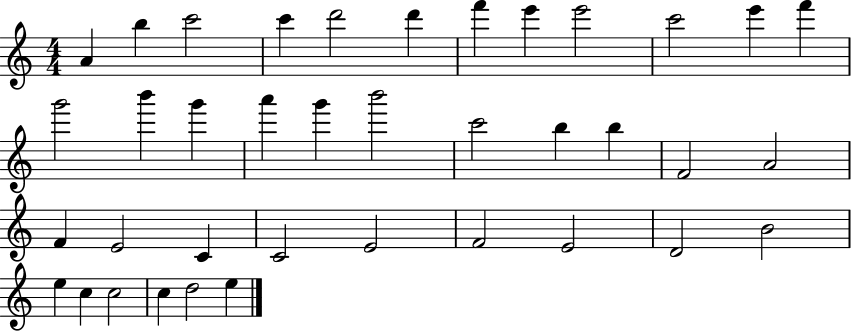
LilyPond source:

{
  \clef treble
  \numericTimeSignature
  \time 4/4
  \key c \major
  a'4 b''4 c'''2 | c'''4 d'''2 d'''4 | f'''4 e'''4 e'''2 | c'''2 e'''4 f'''4 | \break g'''2 b'''4 g'''4 | a'''4 g'''4 b'''2 | c'''2 b''4 b''4 | f'2 a'2 | \break f'4 e'2 c'4 | c'2 e'2 | f'2 e'2 | d'2 b'2 | \break e''4 c''4 c''2 | c''4 d''2 e''4 | \bar "|."
}